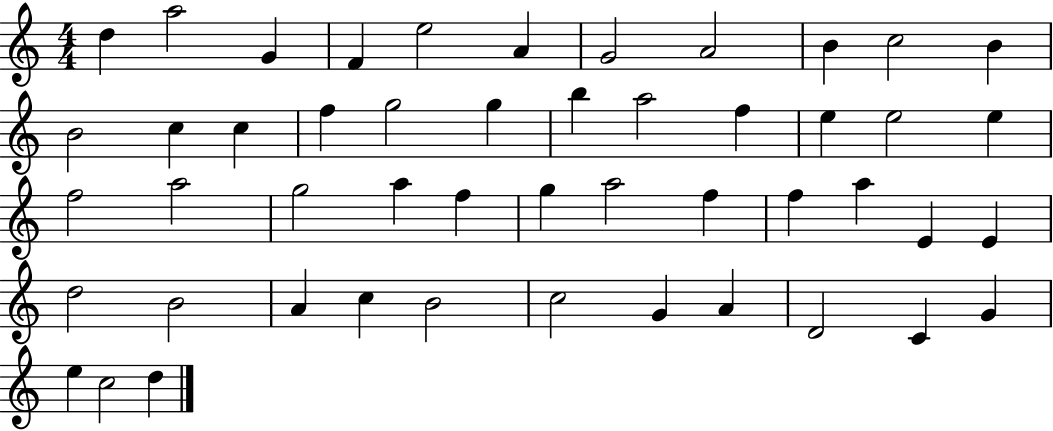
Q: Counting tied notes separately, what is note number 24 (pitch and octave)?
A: F5